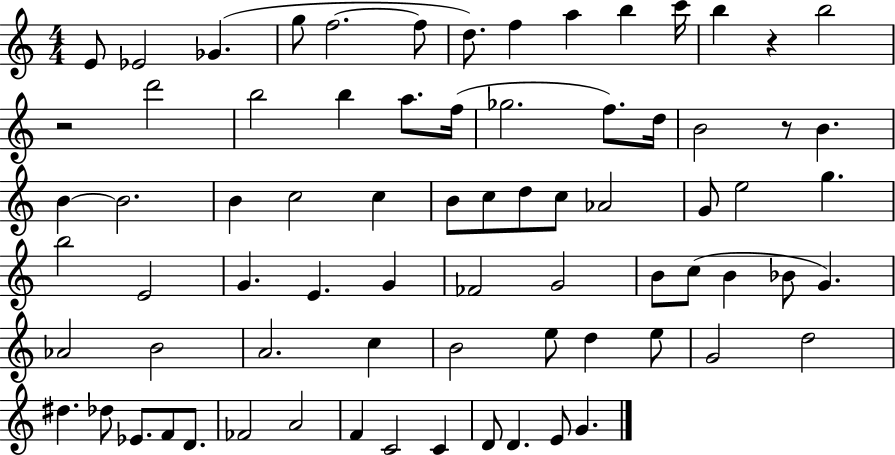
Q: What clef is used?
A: treble